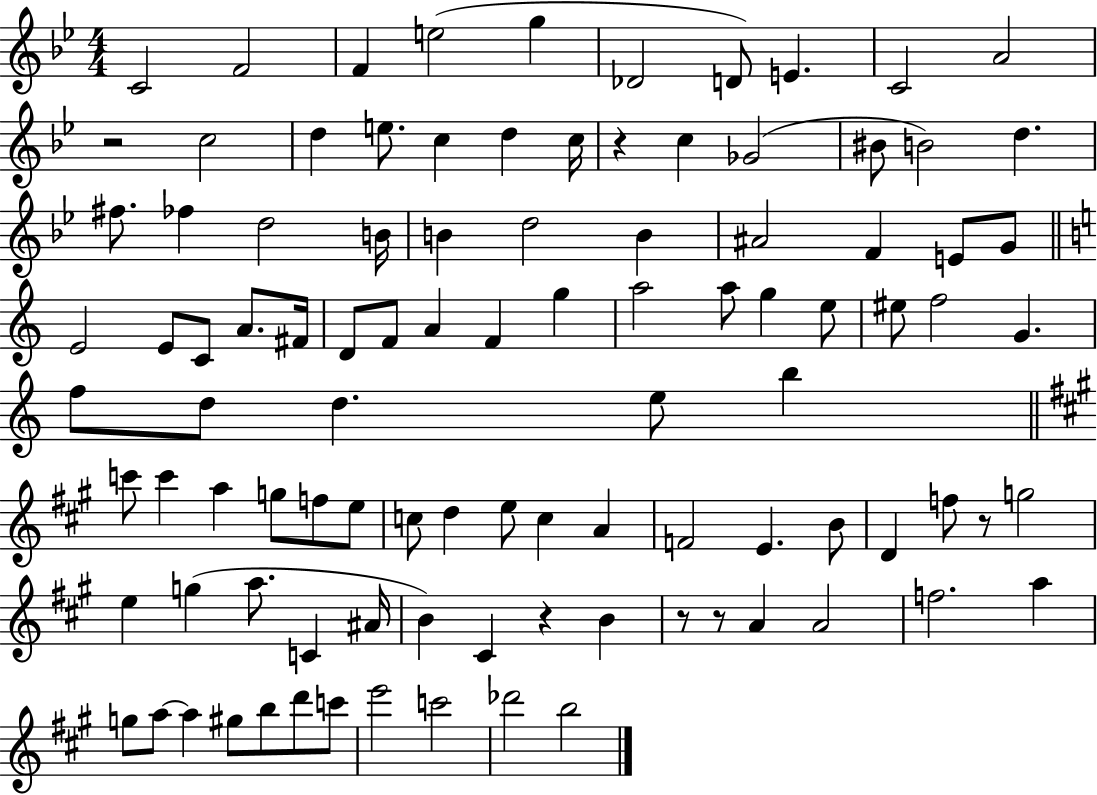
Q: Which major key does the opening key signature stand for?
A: Bb major